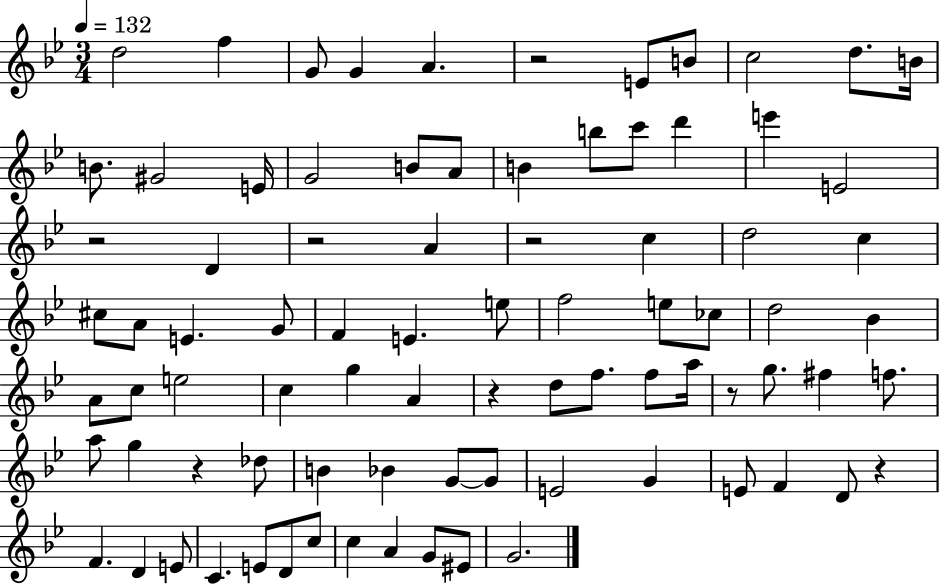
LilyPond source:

{
  \clef treble
  \numericTimeSignature
  \time 3/4
  \key bes \major
  \tempo 4 = 132
  d''2 f''4 | g'8 g'4 a'4. | r2 e'8 b'8 | c''2 d''8. b'16 | \break b'8. gis'2 e'16 | g'2 b'8 a'8 | b'4 b''8 c'''8 d'''4 | e'''4 e'2 | \break r2 d'4 | r2 a'4 | r2 c''4 | d''2 c''4 | \break cis''8 a'8 e'4. g'8 | f'4 e'4. e''8 | f''2 e''8 ces''8 | d''2 bes'4 | \break a'8 c''8 e''2 | c''4 g''4 a'4 | r4 d''8 f''8. f''8 a''16 | r8 g''8. fis''4 f''8. | \break a''8 g''4 r4 des''8 | b'4 bes'4 g'8~ g'8 | e'2 g'4 | e'8 f'4 d'8 r4 | \break f'4. d'4 e'8 | c'4. e'8 d'8 c''8 | c''4 a'4 g'8 eis'8 | g'2. | \break \bar "|."
}